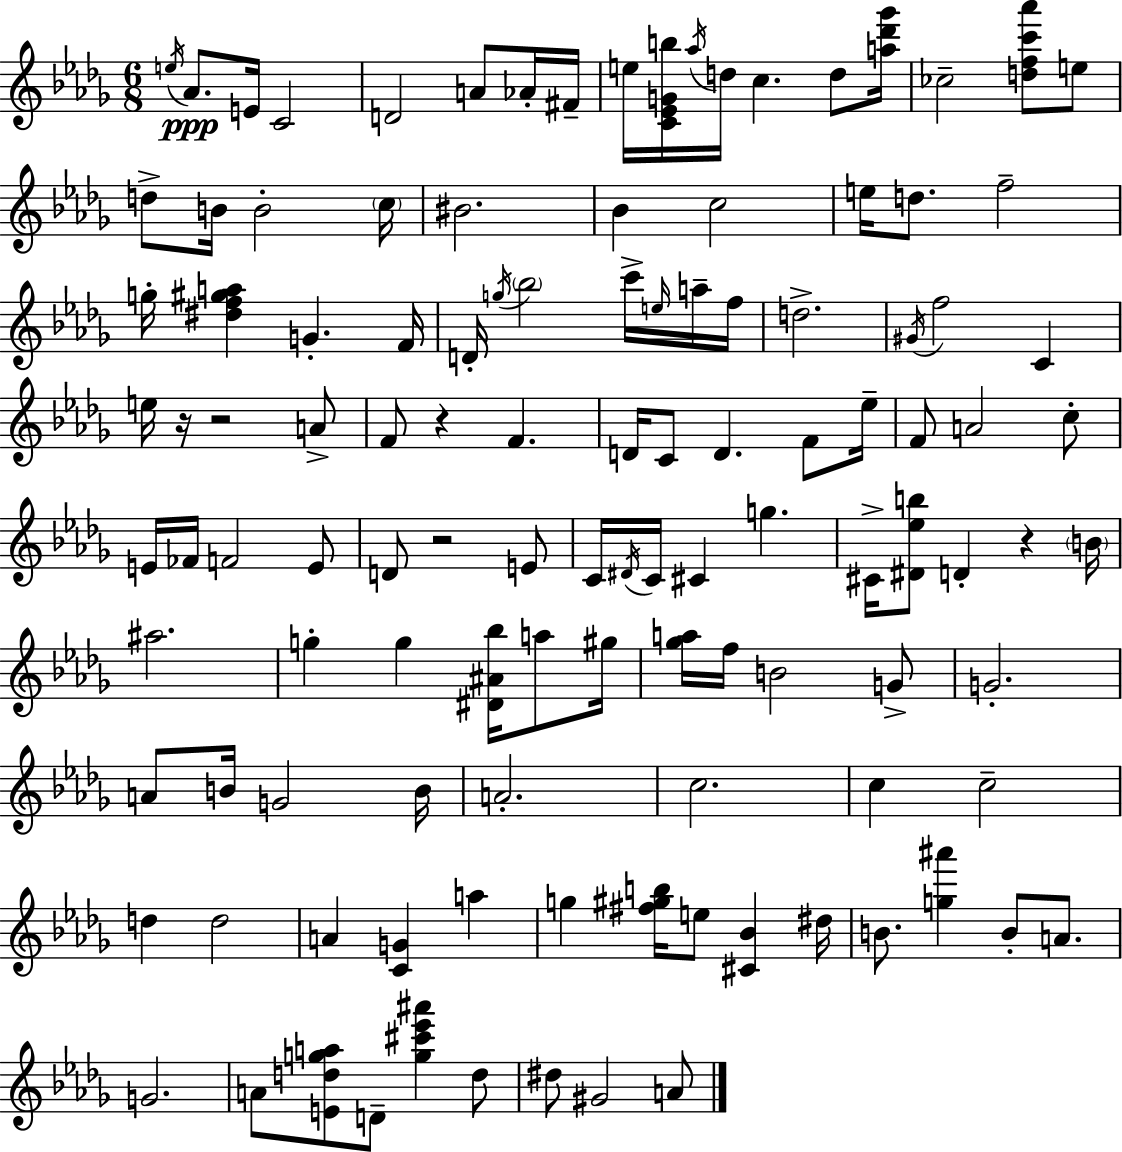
{
  \clef treble
  \numericTimeSignature
  \time 6/8
  \key bes \minor
  \acciaccatura { e''16 }\ppp aes'8. e'16 c'2 | d'2 a'8 aes'16-. fis'16-- | e''16 <c' ees' g' b''>16 \acciaccatura { aes''16 } d''16 c''4. d''8 <a'' des''' ges'''>16 | ces''2-- <d'' f'' c''' aes'''>8 e''8 | \break d''8-> b'16 b'2-. \parenthesize c''16 | bis'2. | bes'4 c''2 | e''16 d''8. f''2-- | \break g''16-. <dis'' f'' gis'' a''>4 g'4.-. f'16 | d'16-. \acciaccatura { g''16 } \parenthesize bes''2 c'''16-> \grace { e''16 } a''16-- f''16 | d''2.-> | \acciaccatura { gis'16 } f''2 c'4 | \break e''16 r16 r2 a'8-> | f'8 r4 f'4. | d'16 c'8 d'4. f'8 ees''16-- | f'8 a'2 c''8-. | \break e'16 fes'16 f'2 e'8 | d'8 r2 e'8 | c'16 \acciaccatura { dis'16 } c'16 cis'4 g''4. | cis'16-> <dis' ees'' b''>8 d'4-. r4 \parenthesize b'16 | \break ais''2. | g''4-. g''4 <dis' ais' bes''>16 a''8 gis''16 | <ges'' a''>16 f''16 b'2 g'8-> | g'2.-. | \break a'8 b'16 g'2 b'16 | a'2.-. | c''2. | c''4 c''2-- | \break d''4 d''2 | a'4 <c' g'>4 a''4 | g''4 <fis'' gis'' b''>16 e''8 <cis' bes'>4 dis''16 | b'8. <g'' ais'''>4 b'8-. a'8. | \break g'2. | a'8 <e' d'' g'' a''>8 d'8-- <g'' cis''' ees''' ais'''>4 d''8 | dis''8 gis'2 a'8 | \bar "|."
}